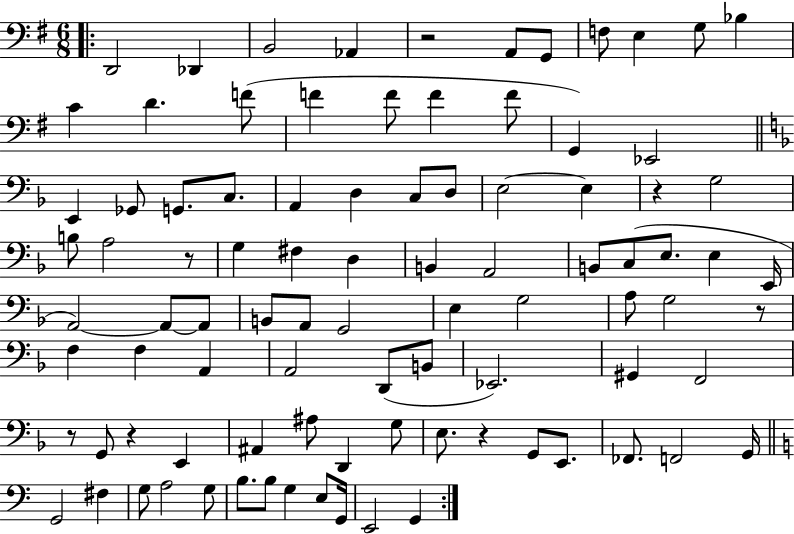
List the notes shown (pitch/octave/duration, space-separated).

D2/h Db2/q B2/h Ab2/q R/h A2/e G2/e F3/e E3/q G3/e Bb3/q C4/q D4/q. F4/e F4/q F4/e F4/q F4/e G2/q Eb2/h E2/q Gb2/e G2/e. C3/e. A2/q D3/q C3/e D3/e E3/h E3/q R/q G3/h B3/e A3/h R/e G3/q F#3/q D3/q B2/q A2/h B2/e C3/e E3/e. E3/q E2/s A2/h A2/e A2/e B2/e A2/e G2/h E3/q G3/h A3/e G3/h R/e F3/q F3/q A2/q A2/h D2/e B2/e Eb2/h. G#2/q F2/h R/e G2/e R/q E2/q A#2/q A#3/e D2/q G3/e E3/e. R/q G2/e E2/e. Fb2/e. F2/h G2/s G2/h F#3/q G3/e A3/h G3/e B3/e. B3/e G3/q E3/e G2/s E2/h G2/q